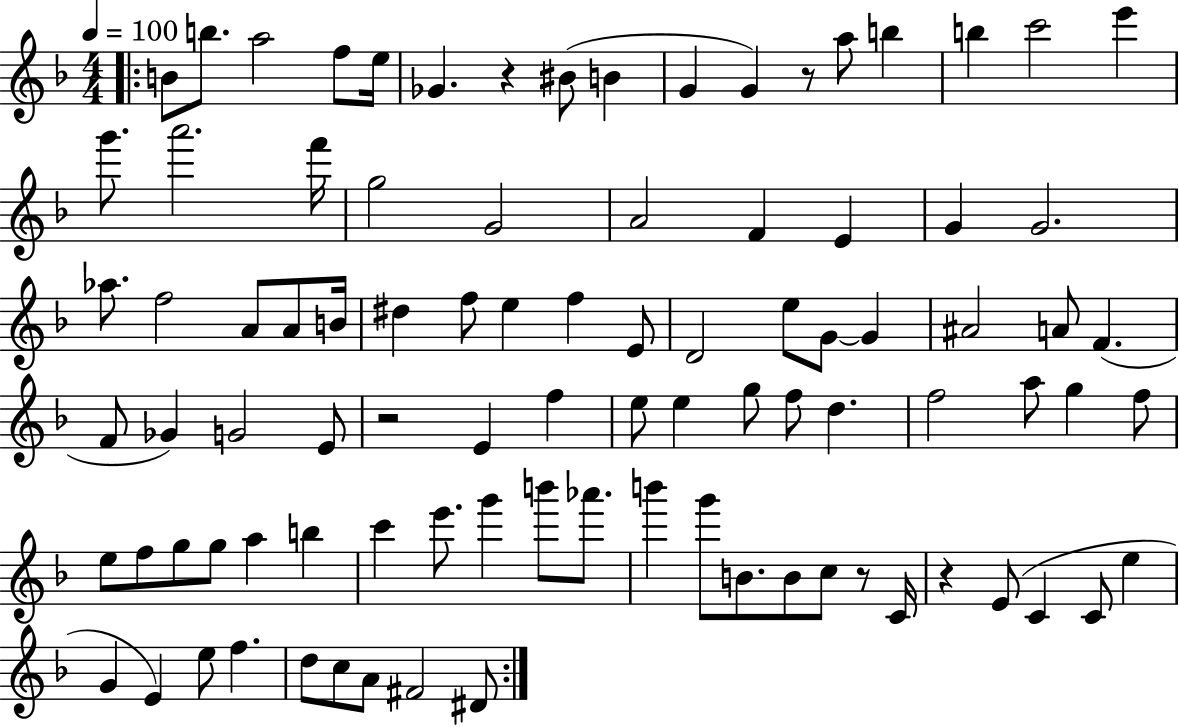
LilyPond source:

{
  \clef treble
  \numericTimeSignature
  \time 4/4
  \key f \major
  \tempo 4 = 100
  \repeat volta 2 { \bar ".|:" b'8 b''8. a''2 f''8 e''16 | ges'4. r4 bis'8( b'4 | g'4 g'4) r8 a''8 b''4 | b''4 c'''2 e'''4 | \break g'''8. a'''2. f'''16 | g''2 g'2 | a'2 f'4 e'4 | g'4 g'2. | \break aes''8. f''2 a'8 a'8 b'16 | dis''4 f''8 e''4 f''4 e'8 | d'2 e''8 g'8~ g'4 | ais'2 a'8 f'4.( | \break f'8 ges'4) g'2 e'8 | r2 e'4 f''4 | e''8 e''4 g''8 f''8 d''4. | f''2 a''8 g''4 f''8 | \break e''8 f''8 g''8 g''8 a''4 b''4 | c'''4 e'''8. g'''4 b'''8 aes'''8. | b'''4 g'''8 b'8. b'8 c''8 r8 c'16 | r4 e'8( c'4 c'8 e''4 | \break g'4 e'4) e''8 f''4. | d''8 c''8 a'8 fis'2 dis'8 | }
}